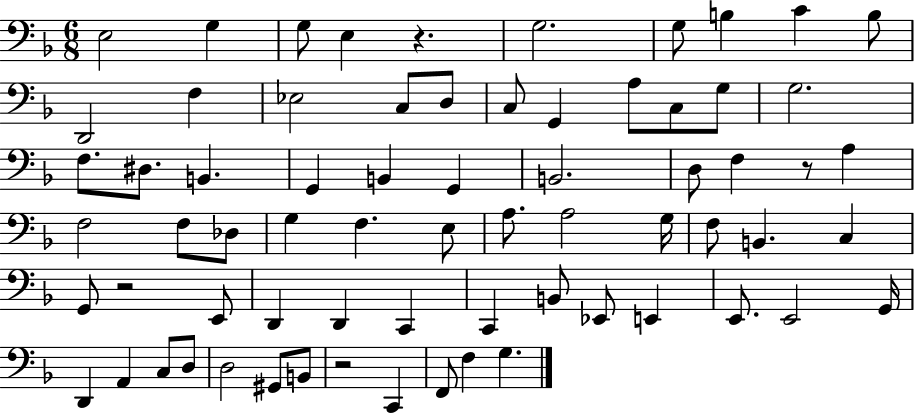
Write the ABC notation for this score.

X:1
T:
M:6/8
L:1/8
K:F clef=bass
E,4 G,2 | G, E,2 z3 | G,6 | G, =B,2 C2 =B, |
D,,4 F,2 | _E,4 C, D, | C, G,,2 A, C, G, | G,6 |
F,3/2 ^D,3/2 =B,,3 | G,,2 =B,,2 G,,2 | =B,,6 | D, F,2 z A,2 |
F,4 F, _D, | G,2 F,3 E, | A,3/2 A,4 G,/2 | F, =B,,3 C,2 |
G,, z4 E,, | D,,2 D,,2 C,,2 | C,,2 =B,, _E,, =E,,2 | E,,3/2 E,,4 G,,/2 |
D,,2 A,,2 C, D, | D,4 ^G,, =B,, | z4 C,,2 | F,, F,2 G,3 |]